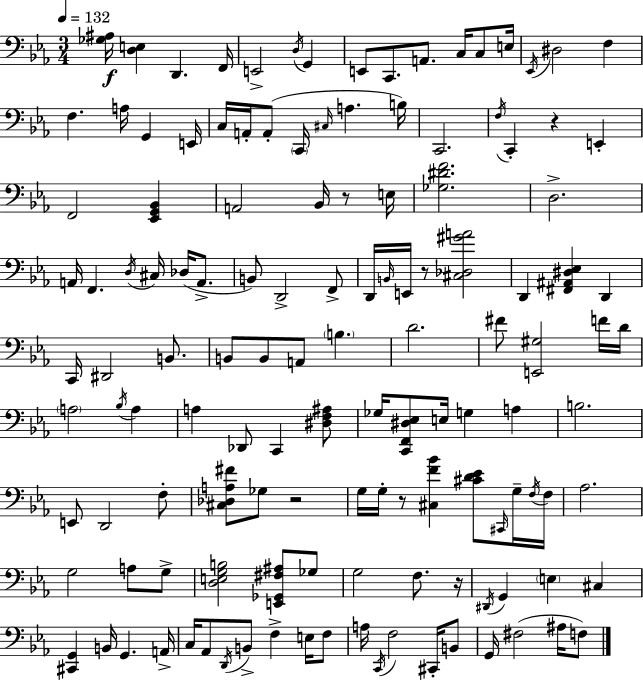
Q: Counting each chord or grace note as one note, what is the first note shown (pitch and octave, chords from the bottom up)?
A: [Gb3,A#3]